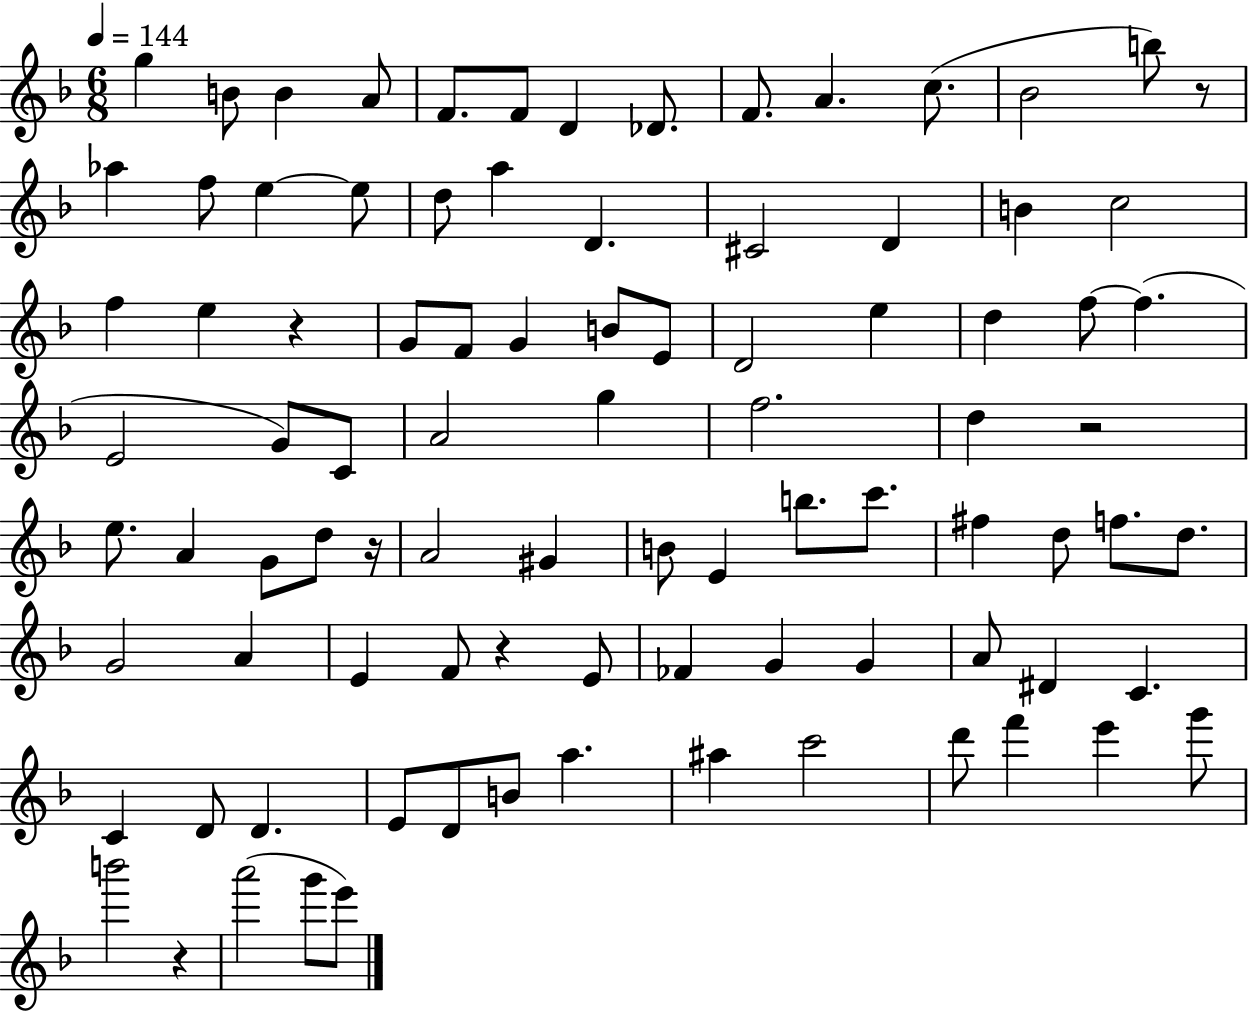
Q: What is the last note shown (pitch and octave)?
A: E6